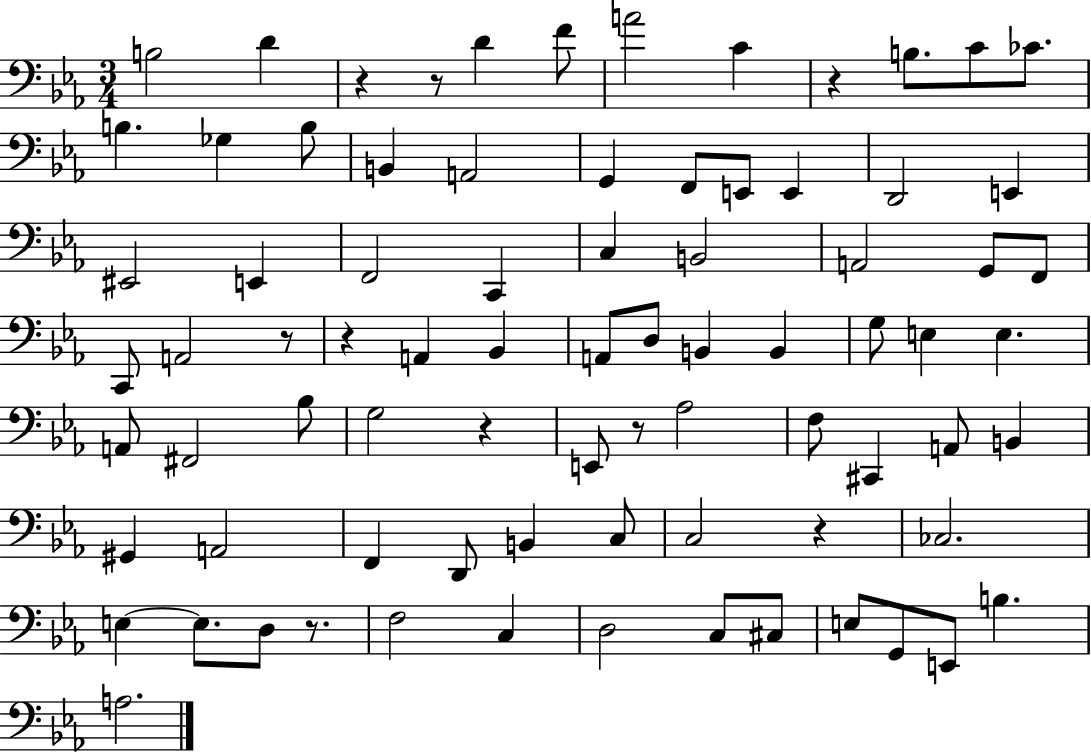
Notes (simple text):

B3/h D4/q R/q R/e D4/q F4/e A4/h C4/q R/q B3/e. C4/e Cb4/e. B3/q. Gb3/q B3/e B2/q A2/h G2/q F2/e E2/e E2/q D2/h E2/q E#2/h E2/q F2/h C2/q C3/q B2/h A2/h G2/e F2/e C2/e A2/h R/e R/q A2/q Bb2/q A2/e D3/e B2/q B2/q G3/e E3/q E3/q. A2/e F#2/h Bb3/e G3/h R/q E2/e R/e Ab3/h F3/e C#2/q A2/e B2/q G#2/q A2/h F2/q D2/e B2/q C3/e C3/h R/q Cb3/h. E3/q E3/e. D3/e R/e. F3/h C3/q D3/h C3/e C#3/e E3/e G2/e E2/e B3/q. A3/h.